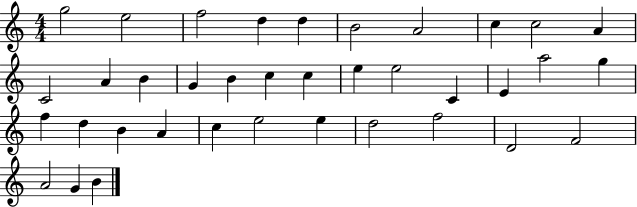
X:1
T:
M:4/4
L:1/8
K:C
g4 e4 | f4 d2 d2 | B4 A4 | c2 c4 A2 |
C4 A2 B2 | G2 B2 c2 c2 | e2 e4 C2 | E2 a4 g2 |
f2 d2 B2 A2 | c2 e4 e2 | d4 f4 | D4 F4 |
A4 G2 B2 |]